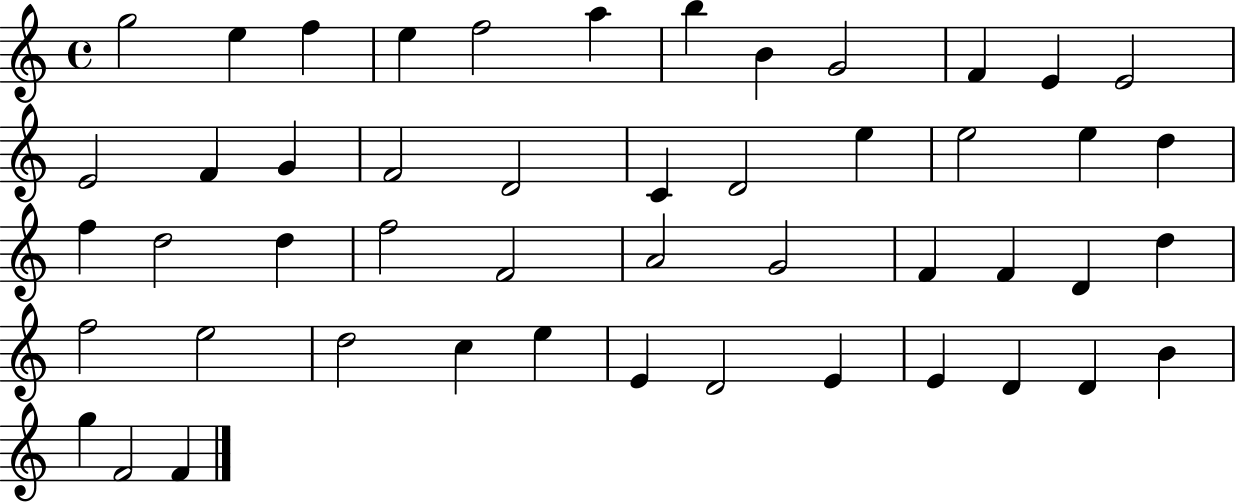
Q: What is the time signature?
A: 4/4